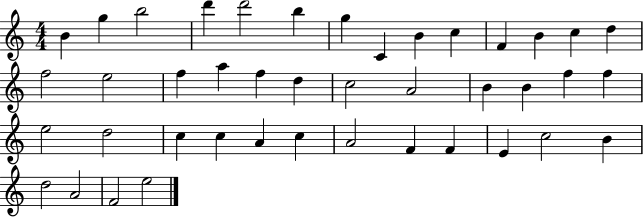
B4/q G5/q B5/h D6/q D6/h B5/q G5/q C4/q B4/q C5/q F4/q B4/q C5/q D5/q F5/h E5/h F5/q A5/q F5/q D5/q C5/h A4/h B4/q B4/q F5/q F5/q E5/h D5/h C5/q C5/q A4/q C5/q A4/h F4/q F4/q E4/q C5/h B4/q D5/h A4/h F4/h E5/h